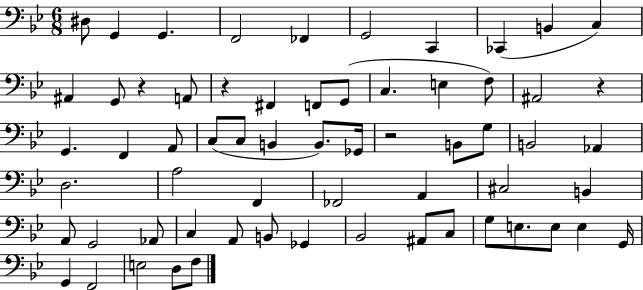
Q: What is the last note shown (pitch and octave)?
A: F3